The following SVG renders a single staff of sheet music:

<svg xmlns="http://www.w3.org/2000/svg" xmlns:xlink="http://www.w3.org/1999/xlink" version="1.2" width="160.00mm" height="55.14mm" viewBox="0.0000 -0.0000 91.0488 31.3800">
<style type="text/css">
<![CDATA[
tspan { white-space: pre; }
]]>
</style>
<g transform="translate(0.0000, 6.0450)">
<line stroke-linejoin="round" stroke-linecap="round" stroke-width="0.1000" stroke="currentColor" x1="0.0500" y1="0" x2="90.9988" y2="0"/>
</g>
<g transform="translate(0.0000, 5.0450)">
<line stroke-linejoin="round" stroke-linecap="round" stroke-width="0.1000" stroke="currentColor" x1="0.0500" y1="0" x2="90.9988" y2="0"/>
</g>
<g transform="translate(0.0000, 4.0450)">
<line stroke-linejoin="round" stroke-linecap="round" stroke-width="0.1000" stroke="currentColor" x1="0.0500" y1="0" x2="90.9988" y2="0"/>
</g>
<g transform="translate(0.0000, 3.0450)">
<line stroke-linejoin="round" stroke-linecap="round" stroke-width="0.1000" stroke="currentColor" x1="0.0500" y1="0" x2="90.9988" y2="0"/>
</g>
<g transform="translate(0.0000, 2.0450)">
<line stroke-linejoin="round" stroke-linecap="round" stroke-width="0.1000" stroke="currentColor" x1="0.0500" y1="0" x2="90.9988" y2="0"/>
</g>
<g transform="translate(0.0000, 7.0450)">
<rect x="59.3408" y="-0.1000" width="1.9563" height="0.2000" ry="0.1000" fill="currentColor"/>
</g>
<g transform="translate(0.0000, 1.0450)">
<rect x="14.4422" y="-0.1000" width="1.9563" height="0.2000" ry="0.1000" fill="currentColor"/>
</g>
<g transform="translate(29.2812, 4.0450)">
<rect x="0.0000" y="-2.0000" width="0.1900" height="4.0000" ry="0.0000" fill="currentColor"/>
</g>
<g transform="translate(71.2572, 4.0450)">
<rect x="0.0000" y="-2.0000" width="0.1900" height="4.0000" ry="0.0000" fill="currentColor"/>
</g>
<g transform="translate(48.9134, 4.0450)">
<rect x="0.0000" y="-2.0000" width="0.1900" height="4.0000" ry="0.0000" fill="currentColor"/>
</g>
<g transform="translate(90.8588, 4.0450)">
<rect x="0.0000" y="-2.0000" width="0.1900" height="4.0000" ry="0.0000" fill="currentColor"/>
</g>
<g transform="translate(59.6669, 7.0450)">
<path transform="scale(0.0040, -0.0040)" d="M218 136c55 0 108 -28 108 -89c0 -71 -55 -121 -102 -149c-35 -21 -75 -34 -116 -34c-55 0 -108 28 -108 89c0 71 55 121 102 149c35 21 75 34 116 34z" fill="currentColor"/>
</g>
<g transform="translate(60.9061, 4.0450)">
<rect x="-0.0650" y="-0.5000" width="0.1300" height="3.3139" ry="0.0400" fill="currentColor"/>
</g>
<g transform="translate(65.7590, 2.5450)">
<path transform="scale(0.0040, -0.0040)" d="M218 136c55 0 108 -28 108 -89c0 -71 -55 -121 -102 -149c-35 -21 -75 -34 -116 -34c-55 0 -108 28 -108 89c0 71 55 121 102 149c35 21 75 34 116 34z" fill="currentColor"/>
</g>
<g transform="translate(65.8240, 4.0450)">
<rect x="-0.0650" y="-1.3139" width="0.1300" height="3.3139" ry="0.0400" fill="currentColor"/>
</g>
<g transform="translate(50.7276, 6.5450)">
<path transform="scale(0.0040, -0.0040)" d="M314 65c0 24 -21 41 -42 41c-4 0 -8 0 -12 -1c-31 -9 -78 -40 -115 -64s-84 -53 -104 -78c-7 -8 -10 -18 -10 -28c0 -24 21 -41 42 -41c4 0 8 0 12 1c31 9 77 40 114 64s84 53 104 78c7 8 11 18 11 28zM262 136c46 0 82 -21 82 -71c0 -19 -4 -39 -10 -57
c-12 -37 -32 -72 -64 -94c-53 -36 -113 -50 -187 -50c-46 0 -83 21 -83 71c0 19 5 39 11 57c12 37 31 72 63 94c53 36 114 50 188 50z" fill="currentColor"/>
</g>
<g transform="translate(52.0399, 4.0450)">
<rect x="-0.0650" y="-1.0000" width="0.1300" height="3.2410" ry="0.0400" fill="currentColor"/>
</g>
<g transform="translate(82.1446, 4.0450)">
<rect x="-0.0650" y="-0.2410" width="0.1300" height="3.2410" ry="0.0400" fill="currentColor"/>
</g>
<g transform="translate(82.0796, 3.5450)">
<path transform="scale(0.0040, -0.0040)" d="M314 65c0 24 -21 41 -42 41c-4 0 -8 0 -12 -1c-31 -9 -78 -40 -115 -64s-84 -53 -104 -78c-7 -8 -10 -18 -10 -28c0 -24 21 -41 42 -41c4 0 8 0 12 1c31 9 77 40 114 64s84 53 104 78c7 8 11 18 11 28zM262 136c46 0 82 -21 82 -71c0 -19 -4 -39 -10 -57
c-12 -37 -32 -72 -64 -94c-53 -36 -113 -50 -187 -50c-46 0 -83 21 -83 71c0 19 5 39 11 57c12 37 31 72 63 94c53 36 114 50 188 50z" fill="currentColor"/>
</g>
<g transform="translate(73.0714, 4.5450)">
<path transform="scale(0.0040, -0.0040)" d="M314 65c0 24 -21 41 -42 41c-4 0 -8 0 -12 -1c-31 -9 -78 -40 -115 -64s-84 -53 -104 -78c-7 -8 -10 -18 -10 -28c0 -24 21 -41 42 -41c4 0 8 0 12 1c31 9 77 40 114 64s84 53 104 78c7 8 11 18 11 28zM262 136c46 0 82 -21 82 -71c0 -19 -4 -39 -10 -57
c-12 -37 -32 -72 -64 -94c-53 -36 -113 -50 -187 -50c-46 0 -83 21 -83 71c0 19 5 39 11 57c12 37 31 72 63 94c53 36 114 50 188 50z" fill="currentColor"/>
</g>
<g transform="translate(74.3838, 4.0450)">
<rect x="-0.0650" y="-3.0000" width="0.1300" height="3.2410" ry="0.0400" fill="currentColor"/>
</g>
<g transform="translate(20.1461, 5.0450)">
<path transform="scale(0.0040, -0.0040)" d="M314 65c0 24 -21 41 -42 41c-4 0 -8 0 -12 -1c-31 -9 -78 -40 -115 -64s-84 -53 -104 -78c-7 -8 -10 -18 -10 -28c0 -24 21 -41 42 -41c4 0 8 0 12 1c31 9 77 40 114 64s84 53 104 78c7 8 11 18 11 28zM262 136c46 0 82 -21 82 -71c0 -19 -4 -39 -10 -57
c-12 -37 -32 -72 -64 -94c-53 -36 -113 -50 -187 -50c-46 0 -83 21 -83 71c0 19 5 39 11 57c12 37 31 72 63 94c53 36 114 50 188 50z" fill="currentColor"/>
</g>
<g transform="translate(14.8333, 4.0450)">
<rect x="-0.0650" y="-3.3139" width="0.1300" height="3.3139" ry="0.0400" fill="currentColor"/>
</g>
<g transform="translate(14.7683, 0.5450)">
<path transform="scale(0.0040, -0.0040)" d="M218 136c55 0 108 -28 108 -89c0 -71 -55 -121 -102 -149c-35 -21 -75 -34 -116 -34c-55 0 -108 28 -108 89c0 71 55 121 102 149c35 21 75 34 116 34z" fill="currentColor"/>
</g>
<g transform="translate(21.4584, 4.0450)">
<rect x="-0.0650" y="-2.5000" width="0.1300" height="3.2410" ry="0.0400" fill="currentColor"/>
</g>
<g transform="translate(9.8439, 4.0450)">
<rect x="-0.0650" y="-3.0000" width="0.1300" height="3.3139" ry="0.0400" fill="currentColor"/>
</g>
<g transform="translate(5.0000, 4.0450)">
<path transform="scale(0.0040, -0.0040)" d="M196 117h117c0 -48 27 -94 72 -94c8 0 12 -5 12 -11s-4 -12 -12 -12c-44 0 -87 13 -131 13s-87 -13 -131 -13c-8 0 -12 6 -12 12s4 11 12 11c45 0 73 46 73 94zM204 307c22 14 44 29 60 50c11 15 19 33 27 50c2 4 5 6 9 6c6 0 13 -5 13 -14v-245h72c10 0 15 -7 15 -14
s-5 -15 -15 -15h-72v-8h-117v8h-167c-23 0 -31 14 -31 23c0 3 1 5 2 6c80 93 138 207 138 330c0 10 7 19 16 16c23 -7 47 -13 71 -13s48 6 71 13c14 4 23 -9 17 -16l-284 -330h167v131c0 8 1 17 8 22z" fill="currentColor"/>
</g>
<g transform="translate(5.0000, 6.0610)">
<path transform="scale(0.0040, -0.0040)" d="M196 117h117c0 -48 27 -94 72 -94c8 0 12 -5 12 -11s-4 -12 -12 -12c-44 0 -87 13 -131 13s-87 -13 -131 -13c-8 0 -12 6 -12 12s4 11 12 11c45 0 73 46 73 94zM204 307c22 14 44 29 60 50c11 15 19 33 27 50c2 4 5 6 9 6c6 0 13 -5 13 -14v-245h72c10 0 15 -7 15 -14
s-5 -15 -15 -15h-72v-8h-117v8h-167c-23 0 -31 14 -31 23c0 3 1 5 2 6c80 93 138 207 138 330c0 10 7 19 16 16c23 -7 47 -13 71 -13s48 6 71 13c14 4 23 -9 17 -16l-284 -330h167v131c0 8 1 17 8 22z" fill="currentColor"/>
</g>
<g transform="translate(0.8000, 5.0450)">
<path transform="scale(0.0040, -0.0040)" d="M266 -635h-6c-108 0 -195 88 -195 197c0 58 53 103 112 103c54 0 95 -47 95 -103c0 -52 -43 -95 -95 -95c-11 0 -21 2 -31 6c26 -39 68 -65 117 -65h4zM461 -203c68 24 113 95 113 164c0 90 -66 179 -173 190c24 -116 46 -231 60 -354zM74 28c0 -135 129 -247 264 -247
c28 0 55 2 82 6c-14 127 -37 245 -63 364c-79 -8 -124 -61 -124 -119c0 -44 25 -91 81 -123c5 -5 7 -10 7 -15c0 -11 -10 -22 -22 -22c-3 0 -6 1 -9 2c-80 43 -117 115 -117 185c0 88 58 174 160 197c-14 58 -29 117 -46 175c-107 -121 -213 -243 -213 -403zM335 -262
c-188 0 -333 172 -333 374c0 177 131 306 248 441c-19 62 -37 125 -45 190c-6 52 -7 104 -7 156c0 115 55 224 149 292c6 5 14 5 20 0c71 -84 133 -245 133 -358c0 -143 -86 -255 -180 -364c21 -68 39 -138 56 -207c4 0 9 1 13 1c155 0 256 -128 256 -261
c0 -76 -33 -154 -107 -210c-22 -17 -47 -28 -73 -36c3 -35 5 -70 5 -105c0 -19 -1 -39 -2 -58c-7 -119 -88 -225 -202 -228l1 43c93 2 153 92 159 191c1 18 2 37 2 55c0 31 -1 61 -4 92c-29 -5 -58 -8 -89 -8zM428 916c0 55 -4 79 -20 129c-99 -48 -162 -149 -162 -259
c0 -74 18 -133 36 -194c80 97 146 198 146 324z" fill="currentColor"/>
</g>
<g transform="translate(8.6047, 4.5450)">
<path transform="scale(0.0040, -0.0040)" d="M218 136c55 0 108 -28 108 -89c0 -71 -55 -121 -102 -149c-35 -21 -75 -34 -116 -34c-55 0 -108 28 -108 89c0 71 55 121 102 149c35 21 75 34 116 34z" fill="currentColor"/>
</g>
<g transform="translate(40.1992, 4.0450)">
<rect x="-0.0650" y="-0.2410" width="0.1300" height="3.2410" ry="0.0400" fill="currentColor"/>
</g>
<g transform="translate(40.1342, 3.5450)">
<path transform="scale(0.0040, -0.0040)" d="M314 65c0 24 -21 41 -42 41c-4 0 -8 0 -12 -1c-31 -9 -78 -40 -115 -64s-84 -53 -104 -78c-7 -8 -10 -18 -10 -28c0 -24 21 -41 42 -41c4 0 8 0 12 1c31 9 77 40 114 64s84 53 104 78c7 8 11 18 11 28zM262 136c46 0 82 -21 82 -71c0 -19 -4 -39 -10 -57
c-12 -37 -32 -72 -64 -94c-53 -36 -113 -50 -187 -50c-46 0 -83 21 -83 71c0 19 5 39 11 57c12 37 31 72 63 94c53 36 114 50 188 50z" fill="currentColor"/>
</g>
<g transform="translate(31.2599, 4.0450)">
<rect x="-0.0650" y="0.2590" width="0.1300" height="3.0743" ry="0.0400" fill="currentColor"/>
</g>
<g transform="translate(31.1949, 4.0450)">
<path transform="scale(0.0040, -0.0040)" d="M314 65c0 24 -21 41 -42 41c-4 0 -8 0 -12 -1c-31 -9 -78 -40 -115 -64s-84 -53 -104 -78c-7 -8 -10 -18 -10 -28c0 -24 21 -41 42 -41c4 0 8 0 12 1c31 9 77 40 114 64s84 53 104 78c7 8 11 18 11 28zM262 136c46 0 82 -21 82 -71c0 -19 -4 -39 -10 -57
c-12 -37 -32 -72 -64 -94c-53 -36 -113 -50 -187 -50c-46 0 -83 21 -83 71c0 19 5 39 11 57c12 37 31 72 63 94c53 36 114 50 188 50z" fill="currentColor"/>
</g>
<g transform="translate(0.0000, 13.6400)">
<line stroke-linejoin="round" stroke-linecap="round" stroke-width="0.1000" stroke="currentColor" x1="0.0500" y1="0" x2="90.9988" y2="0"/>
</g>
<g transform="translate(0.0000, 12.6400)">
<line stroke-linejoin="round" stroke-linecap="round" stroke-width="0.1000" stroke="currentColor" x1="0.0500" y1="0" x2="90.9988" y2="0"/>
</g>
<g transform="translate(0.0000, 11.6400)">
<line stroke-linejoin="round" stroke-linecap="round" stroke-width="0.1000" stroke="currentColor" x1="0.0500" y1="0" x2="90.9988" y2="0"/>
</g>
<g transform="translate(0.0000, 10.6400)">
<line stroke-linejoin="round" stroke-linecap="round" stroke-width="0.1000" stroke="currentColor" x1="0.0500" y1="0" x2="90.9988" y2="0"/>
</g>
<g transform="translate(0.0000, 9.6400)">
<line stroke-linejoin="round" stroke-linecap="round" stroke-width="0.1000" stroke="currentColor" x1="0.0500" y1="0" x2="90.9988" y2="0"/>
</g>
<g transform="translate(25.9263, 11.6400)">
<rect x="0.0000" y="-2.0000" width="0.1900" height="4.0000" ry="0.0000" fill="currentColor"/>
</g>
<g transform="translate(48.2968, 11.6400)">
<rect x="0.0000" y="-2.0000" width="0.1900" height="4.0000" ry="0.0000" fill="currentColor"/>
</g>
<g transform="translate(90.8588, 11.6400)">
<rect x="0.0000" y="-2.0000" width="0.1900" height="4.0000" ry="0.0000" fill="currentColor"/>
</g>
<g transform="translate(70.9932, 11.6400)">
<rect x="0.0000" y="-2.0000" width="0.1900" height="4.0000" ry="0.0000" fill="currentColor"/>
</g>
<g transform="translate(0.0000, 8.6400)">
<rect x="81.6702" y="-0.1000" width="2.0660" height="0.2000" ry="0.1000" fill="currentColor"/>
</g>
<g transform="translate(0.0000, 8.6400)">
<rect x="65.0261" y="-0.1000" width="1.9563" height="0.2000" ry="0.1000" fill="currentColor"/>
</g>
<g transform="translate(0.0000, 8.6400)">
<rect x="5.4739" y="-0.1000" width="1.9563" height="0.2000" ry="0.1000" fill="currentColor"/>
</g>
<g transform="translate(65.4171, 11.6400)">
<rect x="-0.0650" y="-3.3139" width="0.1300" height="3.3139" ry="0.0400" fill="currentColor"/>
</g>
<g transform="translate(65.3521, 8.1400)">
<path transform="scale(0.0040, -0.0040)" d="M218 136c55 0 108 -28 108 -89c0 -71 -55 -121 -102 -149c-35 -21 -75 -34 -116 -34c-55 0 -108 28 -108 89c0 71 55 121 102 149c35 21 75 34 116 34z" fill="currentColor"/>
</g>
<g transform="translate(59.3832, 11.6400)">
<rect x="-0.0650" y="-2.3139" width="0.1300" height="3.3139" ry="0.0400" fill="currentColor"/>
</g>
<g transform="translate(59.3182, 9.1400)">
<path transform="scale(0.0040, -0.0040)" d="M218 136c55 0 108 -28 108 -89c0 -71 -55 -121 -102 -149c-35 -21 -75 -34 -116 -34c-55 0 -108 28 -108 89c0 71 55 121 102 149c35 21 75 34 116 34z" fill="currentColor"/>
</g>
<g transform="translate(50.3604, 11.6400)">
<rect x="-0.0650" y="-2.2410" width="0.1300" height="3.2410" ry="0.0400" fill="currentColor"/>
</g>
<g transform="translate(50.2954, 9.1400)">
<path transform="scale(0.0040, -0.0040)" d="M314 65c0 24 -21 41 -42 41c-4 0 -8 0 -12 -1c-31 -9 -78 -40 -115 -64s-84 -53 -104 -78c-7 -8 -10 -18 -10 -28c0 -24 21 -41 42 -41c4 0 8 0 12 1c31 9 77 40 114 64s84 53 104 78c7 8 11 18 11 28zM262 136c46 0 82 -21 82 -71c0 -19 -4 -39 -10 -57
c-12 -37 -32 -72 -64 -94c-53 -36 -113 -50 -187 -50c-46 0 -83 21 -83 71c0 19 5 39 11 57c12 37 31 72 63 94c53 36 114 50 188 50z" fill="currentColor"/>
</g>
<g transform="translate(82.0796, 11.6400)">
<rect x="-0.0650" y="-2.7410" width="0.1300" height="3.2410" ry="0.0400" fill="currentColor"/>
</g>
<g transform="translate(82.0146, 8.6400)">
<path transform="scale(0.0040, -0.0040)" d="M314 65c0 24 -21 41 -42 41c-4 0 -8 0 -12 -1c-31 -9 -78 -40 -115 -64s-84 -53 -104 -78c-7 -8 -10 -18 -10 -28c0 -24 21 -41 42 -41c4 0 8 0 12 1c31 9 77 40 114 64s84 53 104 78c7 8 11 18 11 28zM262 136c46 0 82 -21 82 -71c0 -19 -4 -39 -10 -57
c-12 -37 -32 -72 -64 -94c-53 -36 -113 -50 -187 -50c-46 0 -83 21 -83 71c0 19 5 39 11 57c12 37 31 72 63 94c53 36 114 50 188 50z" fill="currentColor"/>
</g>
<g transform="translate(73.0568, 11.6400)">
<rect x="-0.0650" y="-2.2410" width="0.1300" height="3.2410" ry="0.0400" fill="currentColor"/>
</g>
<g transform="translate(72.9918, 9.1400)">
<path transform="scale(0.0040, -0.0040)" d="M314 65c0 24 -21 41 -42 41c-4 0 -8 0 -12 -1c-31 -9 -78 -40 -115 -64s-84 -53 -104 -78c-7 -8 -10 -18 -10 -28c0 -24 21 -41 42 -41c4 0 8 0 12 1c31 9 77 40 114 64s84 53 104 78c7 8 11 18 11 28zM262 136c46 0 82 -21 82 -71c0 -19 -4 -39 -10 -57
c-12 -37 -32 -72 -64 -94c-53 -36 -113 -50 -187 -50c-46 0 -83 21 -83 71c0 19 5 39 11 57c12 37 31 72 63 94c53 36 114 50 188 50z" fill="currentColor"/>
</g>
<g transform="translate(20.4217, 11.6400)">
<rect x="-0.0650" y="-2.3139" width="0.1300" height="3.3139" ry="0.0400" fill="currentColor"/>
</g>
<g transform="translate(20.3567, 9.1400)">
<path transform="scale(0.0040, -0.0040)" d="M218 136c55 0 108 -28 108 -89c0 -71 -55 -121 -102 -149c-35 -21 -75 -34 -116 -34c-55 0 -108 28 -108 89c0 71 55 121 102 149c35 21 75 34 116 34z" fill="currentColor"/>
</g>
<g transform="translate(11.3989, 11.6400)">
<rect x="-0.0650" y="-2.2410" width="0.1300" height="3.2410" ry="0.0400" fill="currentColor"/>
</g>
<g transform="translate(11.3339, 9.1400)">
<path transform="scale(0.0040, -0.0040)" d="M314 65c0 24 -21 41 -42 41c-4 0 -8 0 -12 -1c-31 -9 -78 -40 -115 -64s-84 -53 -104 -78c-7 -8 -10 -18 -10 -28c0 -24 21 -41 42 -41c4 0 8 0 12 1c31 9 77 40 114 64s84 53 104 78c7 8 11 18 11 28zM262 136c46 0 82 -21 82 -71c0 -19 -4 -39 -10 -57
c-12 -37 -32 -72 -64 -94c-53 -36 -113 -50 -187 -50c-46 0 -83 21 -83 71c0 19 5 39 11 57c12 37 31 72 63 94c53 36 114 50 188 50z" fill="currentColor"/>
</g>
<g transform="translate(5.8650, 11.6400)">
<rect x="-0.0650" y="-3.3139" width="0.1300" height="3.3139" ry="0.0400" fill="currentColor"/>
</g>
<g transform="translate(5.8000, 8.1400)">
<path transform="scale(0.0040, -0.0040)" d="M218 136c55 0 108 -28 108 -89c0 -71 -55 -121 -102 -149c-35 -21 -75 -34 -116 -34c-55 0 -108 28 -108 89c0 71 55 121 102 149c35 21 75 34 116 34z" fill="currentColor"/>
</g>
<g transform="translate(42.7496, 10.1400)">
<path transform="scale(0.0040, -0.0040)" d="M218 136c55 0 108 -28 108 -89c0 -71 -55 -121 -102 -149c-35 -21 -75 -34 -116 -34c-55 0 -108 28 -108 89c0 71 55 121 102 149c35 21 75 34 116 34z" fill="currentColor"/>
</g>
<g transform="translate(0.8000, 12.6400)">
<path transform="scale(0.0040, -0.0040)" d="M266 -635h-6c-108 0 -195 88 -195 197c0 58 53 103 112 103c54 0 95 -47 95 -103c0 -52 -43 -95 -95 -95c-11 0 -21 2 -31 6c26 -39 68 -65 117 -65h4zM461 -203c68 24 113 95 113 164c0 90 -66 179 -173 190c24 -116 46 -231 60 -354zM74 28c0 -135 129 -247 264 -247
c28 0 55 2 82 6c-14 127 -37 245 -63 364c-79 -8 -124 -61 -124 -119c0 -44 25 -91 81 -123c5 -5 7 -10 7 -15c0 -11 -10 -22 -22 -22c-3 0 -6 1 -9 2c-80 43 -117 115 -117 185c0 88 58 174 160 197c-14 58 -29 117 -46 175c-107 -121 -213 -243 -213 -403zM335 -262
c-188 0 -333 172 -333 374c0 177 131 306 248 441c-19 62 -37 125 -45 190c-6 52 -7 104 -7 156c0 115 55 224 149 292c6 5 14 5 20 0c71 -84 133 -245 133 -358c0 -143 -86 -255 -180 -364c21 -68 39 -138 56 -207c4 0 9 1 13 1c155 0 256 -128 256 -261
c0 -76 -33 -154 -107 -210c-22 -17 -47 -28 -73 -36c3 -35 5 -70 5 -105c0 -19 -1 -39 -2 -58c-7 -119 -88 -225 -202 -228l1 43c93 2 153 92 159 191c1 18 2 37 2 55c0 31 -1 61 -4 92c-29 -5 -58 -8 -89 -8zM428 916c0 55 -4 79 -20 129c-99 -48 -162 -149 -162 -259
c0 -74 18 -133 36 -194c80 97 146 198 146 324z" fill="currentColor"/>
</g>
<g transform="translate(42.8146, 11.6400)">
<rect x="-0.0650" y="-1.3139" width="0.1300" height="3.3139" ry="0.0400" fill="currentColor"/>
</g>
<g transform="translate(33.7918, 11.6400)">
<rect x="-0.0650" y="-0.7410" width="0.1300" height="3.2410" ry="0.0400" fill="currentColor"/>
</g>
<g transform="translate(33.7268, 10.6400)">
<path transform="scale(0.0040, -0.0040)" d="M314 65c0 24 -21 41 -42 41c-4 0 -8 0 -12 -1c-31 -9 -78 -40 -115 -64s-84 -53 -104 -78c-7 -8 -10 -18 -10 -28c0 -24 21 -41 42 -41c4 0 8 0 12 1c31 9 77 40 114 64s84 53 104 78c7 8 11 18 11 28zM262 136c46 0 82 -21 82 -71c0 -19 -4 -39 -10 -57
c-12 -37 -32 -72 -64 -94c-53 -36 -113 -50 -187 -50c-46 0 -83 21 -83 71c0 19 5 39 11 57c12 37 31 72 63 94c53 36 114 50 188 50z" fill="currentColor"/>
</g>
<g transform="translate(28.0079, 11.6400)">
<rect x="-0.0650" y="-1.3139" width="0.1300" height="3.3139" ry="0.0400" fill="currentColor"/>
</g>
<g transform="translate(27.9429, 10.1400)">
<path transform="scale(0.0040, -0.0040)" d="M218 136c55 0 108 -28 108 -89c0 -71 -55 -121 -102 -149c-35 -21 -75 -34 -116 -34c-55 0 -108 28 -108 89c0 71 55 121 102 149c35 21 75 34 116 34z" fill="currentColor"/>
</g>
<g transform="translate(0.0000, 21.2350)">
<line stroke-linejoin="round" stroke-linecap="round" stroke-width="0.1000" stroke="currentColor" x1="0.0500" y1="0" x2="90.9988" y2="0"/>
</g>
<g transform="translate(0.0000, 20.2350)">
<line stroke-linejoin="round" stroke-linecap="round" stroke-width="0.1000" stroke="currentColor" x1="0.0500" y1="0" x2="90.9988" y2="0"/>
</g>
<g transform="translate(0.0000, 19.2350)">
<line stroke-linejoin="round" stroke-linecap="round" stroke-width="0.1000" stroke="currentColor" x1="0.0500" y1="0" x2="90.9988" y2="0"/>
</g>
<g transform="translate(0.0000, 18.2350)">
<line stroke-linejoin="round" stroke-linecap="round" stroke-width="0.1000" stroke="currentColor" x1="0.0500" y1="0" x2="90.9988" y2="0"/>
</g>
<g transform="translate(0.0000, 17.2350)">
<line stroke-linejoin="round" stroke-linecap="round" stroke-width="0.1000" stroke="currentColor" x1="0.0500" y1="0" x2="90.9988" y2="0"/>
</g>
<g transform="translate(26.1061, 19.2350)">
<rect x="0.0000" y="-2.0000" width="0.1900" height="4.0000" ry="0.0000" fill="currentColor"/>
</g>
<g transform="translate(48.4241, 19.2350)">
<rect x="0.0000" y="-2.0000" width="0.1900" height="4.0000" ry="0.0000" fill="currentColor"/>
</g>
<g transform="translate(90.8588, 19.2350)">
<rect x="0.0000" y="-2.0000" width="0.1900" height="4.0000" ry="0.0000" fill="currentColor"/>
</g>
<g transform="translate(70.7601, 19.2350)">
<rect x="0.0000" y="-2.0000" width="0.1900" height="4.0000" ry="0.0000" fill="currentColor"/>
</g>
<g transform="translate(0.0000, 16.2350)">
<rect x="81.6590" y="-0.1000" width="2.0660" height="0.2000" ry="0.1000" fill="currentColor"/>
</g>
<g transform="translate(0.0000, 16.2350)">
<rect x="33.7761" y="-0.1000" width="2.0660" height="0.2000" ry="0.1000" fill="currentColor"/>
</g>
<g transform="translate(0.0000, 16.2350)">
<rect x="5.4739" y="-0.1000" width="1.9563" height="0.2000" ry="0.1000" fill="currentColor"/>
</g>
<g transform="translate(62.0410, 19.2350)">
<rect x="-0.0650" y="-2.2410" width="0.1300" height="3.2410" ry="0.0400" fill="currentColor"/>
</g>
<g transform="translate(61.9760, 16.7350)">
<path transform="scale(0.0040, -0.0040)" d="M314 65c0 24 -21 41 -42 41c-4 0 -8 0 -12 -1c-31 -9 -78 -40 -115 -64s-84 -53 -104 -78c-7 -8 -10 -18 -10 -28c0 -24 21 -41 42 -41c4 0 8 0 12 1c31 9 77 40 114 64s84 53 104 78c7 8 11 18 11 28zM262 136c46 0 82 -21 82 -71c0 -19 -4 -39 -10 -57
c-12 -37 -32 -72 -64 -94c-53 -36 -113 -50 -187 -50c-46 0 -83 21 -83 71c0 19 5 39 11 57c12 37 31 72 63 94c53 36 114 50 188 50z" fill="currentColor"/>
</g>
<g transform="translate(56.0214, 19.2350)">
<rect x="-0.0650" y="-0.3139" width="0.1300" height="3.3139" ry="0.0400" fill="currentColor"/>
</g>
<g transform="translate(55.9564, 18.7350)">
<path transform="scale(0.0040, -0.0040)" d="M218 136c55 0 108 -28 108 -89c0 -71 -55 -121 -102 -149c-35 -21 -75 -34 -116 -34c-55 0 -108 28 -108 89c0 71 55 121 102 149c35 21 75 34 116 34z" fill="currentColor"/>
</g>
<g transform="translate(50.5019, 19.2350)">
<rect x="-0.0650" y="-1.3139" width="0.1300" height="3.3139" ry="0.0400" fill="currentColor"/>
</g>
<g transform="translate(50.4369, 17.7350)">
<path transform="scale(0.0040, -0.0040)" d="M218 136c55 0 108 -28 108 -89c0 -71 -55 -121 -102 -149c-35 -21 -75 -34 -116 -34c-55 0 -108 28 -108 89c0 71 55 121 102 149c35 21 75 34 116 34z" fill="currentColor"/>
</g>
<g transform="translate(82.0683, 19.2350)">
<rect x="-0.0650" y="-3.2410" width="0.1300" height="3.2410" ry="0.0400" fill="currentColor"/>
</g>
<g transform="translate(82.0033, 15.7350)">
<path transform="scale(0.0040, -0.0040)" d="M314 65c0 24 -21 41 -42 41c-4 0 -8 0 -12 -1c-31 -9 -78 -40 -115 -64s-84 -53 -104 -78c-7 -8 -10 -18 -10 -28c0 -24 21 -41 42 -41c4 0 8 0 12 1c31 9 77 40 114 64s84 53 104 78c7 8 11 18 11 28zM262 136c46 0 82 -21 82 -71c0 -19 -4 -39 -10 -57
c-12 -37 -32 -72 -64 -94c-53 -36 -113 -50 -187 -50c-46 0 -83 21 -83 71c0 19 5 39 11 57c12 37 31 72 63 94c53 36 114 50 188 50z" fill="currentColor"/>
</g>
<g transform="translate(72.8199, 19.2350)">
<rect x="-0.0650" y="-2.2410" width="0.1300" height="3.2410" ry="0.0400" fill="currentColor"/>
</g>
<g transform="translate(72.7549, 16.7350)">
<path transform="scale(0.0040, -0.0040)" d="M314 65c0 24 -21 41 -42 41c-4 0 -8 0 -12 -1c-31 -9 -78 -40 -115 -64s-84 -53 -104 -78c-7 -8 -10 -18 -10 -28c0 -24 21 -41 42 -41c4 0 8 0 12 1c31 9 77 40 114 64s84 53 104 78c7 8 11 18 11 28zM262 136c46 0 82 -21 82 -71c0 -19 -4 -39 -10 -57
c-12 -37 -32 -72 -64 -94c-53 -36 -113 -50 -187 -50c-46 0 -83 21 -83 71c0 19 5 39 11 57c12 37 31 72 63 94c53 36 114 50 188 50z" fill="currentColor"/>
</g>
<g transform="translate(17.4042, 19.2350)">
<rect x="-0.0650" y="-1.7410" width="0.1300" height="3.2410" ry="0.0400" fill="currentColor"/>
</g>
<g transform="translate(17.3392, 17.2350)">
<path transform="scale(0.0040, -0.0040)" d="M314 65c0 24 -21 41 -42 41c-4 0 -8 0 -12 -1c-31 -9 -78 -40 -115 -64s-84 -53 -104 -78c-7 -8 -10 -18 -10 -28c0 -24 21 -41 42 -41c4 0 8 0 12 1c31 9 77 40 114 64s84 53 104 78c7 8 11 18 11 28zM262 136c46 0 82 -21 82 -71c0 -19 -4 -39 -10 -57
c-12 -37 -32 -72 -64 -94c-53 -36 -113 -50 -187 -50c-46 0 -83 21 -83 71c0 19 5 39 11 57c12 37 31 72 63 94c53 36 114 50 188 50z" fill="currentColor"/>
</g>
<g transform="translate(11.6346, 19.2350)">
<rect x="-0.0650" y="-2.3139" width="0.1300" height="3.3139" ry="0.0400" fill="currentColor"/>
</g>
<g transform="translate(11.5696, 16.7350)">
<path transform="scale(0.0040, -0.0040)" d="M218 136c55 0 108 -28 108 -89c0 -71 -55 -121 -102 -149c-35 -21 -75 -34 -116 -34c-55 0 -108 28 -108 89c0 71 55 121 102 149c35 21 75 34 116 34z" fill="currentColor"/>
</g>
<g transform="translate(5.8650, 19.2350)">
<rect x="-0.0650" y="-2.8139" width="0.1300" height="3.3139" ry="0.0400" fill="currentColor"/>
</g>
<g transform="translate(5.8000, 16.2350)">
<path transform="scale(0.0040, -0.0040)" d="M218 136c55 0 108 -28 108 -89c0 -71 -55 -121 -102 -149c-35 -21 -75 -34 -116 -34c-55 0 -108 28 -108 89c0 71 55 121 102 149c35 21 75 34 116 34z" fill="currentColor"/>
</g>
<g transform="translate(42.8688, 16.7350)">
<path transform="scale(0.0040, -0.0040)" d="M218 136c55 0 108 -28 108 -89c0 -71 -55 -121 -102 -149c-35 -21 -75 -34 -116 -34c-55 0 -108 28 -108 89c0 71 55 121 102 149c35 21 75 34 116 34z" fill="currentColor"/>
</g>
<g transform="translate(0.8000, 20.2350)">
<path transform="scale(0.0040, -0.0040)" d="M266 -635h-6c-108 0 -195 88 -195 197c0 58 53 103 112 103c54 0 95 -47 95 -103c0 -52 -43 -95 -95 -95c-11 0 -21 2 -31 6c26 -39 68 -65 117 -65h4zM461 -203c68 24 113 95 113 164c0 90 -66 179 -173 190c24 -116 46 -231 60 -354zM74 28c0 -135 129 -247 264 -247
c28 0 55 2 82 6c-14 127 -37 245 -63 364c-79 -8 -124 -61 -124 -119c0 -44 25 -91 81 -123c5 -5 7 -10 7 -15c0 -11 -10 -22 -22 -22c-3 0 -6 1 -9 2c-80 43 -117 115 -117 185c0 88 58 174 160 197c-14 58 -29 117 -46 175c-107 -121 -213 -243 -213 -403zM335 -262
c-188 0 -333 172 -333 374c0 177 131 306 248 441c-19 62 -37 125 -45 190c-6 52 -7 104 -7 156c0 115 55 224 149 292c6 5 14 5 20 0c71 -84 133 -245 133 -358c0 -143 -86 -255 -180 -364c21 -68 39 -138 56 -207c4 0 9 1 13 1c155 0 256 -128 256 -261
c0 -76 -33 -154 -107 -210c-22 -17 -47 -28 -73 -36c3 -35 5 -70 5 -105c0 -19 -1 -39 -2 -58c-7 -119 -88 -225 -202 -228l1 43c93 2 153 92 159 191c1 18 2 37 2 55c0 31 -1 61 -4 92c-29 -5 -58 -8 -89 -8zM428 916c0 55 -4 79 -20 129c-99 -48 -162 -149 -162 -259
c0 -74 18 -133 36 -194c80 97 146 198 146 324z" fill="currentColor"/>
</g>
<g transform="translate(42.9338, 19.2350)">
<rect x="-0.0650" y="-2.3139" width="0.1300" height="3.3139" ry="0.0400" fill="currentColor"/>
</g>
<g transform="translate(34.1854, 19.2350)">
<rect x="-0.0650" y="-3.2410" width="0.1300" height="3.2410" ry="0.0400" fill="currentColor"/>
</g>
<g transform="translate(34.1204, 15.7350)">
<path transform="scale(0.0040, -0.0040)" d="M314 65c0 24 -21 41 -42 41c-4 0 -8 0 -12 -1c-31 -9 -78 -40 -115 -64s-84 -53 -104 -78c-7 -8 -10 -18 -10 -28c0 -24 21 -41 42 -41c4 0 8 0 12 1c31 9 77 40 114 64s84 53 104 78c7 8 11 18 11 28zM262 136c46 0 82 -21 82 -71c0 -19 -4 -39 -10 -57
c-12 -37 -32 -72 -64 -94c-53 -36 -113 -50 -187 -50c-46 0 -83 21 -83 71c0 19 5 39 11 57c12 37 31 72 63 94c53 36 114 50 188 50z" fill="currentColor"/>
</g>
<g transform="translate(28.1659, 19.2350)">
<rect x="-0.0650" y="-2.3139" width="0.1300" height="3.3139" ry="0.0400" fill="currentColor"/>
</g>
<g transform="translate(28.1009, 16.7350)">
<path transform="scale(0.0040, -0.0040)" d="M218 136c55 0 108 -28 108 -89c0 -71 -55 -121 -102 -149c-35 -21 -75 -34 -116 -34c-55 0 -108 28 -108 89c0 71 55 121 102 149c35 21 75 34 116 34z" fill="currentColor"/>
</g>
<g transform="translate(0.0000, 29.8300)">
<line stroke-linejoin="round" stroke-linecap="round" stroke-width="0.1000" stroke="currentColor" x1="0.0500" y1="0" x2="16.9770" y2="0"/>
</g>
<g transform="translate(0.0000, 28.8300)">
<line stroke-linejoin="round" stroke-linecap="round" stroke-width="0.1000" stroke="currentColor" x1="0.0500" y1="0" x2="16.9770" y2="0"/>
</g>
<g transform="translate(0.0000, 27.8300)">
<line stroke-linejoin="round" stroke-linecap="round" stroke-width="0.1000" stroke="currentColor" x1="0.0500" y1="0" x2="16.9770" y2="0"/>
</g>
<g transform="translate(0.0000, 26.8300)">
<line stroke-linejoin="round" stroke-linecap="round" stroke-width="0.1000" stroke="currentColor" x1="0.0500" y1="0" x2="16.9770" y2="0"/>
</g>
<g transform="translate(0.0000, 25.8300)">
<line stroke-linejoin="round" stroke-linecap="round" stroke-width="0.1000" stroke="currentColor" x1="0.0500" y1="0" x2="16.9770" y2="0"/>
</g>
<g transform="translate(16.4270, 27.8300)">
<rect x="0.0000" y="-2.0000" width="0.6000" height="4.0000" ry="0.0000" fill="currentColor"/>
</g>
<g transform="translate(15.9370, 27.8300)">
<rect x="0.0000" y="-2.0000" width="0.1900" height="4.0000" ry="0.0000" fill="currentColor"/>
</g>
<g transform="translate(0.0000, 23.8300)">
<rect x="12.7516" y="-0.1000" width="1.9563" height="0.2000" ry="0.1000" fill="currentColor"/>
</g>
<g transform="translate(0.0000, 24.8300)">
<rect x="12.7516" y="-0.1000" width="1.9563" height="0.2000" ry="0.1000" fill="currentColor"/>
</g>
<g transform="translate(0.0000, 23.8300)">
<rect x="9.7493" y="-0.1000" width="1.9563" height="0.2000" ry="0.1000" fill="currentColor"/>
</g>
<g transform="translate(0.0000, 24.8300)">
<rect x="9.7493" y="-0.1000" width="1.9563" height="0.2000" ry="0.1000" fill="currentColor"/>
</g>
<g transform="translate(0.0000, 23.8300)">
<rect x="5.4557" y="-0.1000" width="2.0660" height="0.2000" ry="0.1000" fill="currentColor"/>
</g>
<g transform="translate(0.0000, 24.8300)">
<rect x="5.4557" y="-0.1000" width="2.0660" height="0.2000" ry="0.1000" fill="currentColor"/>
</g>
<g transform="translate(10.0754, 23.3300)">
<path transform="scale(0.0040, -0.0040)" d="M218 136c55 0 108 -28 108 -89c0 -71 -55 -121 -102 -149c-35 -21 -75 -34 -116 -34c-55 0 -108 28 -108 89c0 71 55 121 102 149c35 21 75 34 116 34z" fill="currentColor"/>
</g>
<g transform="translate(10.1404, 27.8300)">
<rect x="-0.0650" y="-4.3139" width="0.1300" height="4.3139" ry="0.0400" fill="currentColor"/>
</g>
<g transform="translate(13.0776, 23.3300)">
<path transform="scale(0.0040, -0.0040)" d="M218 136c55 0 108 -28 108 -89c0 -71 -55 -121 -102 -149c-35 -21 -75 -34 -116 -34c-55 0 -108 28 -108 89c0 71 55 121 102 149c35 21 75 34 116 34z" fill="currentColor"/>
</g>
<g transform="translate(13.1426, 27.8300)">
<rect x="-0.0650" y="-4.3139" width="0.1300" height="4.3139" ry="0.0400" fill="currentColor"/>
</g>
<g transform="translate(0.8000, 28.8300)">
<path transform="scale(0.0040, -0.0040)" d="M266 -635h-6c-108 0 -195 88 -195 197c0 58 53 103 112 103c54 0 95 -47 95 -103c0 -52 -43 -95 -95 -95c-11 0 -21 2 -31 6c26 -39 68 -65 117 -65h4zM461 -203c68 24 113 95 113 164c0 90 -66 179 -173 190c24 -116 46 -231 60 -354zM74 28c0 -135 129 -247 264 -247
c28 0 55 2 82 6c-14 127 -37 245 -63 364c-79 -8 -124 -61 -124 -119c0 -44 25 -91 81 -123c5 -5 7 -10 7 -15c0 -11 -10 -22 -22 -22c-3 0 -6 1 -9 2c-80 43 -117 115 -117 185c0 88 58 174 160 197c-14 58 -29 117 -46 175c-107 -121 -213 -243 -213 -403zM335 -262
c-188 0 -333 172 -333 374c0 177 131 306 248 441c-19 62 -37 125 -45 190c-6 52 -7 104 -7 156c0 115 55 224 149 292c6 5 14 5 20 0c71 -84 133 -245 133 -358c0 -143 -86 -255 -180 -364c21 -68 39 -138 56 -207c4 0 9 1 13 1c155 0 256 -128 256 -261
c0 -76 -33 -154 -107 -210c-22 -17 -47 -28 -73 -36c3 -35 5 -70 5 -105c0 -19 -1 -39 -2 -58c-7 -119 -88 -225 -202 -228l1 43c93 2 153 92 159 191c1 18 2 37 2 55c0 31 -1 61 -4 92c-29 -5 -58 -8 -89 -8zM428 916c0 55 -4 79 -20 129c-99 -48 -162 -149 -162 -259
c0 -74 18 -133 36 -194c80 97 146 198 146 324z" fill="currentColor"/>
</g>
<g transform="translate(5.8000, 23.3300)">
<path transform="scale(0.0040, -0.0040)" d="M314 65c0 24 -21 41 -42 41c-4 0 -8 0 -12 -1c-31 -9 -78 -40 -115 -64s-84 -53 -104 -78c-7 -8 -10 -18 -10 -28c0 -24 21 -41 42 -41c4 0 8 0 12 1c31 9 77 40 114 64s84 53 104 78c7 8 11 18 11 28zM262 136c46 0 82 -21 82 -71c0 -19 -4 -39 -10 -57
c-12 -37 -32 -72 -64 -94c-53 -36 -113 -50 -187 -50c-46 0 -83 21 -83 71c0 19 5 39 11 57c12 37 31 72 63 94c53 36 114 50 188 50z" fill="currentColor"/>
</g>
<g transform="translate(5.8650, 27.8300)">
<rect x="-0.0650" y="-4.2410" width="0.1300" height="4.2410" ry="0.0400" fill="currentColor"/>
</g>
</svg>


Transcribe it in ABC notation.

X:1
T:
M:4/4
L:1/8
K:C
A2 b2 G4 | B4 c4 | D4 C2 e2 | A4 c4 |
b2 g4 g2 | e2 d4 e2 | g4 g2 b2 | g4 a4 |
a2 g2 f4 | g2 b4 g2 | e2 c2 g4 | g4 b4 |
d'4 d'2 d'2 |]